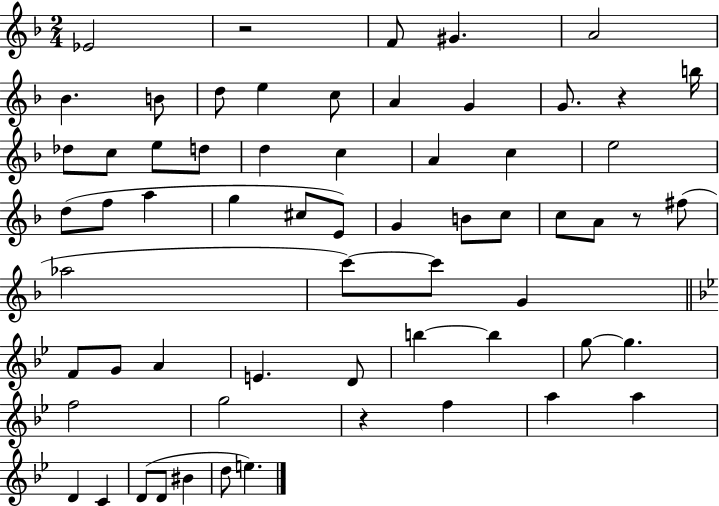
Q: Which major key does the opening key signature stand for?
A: F major